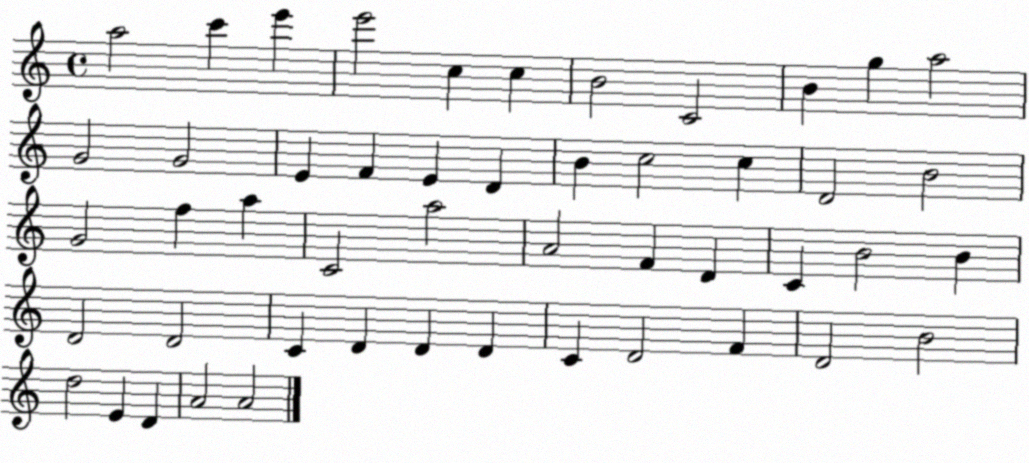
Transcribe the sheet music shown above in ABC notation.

X:1
T:
M:C
L:1/8
K:C
a4 c'2 e'2 | e'4 c2 c2 | B4 C4 | B2 g2 a4 |
G4 G4 | E2 F2 E2 D2 | B2 c4 c2 | D4 B4 |
G4 f2 a2 | C4 a4 | A4 F2 D2 | C2 B4 B2 |
D4 D4 | C2 D2 D2 D2 | C2 D4 F2 | D4 B4 |
d4 E2 D2 | A4 A4 |]